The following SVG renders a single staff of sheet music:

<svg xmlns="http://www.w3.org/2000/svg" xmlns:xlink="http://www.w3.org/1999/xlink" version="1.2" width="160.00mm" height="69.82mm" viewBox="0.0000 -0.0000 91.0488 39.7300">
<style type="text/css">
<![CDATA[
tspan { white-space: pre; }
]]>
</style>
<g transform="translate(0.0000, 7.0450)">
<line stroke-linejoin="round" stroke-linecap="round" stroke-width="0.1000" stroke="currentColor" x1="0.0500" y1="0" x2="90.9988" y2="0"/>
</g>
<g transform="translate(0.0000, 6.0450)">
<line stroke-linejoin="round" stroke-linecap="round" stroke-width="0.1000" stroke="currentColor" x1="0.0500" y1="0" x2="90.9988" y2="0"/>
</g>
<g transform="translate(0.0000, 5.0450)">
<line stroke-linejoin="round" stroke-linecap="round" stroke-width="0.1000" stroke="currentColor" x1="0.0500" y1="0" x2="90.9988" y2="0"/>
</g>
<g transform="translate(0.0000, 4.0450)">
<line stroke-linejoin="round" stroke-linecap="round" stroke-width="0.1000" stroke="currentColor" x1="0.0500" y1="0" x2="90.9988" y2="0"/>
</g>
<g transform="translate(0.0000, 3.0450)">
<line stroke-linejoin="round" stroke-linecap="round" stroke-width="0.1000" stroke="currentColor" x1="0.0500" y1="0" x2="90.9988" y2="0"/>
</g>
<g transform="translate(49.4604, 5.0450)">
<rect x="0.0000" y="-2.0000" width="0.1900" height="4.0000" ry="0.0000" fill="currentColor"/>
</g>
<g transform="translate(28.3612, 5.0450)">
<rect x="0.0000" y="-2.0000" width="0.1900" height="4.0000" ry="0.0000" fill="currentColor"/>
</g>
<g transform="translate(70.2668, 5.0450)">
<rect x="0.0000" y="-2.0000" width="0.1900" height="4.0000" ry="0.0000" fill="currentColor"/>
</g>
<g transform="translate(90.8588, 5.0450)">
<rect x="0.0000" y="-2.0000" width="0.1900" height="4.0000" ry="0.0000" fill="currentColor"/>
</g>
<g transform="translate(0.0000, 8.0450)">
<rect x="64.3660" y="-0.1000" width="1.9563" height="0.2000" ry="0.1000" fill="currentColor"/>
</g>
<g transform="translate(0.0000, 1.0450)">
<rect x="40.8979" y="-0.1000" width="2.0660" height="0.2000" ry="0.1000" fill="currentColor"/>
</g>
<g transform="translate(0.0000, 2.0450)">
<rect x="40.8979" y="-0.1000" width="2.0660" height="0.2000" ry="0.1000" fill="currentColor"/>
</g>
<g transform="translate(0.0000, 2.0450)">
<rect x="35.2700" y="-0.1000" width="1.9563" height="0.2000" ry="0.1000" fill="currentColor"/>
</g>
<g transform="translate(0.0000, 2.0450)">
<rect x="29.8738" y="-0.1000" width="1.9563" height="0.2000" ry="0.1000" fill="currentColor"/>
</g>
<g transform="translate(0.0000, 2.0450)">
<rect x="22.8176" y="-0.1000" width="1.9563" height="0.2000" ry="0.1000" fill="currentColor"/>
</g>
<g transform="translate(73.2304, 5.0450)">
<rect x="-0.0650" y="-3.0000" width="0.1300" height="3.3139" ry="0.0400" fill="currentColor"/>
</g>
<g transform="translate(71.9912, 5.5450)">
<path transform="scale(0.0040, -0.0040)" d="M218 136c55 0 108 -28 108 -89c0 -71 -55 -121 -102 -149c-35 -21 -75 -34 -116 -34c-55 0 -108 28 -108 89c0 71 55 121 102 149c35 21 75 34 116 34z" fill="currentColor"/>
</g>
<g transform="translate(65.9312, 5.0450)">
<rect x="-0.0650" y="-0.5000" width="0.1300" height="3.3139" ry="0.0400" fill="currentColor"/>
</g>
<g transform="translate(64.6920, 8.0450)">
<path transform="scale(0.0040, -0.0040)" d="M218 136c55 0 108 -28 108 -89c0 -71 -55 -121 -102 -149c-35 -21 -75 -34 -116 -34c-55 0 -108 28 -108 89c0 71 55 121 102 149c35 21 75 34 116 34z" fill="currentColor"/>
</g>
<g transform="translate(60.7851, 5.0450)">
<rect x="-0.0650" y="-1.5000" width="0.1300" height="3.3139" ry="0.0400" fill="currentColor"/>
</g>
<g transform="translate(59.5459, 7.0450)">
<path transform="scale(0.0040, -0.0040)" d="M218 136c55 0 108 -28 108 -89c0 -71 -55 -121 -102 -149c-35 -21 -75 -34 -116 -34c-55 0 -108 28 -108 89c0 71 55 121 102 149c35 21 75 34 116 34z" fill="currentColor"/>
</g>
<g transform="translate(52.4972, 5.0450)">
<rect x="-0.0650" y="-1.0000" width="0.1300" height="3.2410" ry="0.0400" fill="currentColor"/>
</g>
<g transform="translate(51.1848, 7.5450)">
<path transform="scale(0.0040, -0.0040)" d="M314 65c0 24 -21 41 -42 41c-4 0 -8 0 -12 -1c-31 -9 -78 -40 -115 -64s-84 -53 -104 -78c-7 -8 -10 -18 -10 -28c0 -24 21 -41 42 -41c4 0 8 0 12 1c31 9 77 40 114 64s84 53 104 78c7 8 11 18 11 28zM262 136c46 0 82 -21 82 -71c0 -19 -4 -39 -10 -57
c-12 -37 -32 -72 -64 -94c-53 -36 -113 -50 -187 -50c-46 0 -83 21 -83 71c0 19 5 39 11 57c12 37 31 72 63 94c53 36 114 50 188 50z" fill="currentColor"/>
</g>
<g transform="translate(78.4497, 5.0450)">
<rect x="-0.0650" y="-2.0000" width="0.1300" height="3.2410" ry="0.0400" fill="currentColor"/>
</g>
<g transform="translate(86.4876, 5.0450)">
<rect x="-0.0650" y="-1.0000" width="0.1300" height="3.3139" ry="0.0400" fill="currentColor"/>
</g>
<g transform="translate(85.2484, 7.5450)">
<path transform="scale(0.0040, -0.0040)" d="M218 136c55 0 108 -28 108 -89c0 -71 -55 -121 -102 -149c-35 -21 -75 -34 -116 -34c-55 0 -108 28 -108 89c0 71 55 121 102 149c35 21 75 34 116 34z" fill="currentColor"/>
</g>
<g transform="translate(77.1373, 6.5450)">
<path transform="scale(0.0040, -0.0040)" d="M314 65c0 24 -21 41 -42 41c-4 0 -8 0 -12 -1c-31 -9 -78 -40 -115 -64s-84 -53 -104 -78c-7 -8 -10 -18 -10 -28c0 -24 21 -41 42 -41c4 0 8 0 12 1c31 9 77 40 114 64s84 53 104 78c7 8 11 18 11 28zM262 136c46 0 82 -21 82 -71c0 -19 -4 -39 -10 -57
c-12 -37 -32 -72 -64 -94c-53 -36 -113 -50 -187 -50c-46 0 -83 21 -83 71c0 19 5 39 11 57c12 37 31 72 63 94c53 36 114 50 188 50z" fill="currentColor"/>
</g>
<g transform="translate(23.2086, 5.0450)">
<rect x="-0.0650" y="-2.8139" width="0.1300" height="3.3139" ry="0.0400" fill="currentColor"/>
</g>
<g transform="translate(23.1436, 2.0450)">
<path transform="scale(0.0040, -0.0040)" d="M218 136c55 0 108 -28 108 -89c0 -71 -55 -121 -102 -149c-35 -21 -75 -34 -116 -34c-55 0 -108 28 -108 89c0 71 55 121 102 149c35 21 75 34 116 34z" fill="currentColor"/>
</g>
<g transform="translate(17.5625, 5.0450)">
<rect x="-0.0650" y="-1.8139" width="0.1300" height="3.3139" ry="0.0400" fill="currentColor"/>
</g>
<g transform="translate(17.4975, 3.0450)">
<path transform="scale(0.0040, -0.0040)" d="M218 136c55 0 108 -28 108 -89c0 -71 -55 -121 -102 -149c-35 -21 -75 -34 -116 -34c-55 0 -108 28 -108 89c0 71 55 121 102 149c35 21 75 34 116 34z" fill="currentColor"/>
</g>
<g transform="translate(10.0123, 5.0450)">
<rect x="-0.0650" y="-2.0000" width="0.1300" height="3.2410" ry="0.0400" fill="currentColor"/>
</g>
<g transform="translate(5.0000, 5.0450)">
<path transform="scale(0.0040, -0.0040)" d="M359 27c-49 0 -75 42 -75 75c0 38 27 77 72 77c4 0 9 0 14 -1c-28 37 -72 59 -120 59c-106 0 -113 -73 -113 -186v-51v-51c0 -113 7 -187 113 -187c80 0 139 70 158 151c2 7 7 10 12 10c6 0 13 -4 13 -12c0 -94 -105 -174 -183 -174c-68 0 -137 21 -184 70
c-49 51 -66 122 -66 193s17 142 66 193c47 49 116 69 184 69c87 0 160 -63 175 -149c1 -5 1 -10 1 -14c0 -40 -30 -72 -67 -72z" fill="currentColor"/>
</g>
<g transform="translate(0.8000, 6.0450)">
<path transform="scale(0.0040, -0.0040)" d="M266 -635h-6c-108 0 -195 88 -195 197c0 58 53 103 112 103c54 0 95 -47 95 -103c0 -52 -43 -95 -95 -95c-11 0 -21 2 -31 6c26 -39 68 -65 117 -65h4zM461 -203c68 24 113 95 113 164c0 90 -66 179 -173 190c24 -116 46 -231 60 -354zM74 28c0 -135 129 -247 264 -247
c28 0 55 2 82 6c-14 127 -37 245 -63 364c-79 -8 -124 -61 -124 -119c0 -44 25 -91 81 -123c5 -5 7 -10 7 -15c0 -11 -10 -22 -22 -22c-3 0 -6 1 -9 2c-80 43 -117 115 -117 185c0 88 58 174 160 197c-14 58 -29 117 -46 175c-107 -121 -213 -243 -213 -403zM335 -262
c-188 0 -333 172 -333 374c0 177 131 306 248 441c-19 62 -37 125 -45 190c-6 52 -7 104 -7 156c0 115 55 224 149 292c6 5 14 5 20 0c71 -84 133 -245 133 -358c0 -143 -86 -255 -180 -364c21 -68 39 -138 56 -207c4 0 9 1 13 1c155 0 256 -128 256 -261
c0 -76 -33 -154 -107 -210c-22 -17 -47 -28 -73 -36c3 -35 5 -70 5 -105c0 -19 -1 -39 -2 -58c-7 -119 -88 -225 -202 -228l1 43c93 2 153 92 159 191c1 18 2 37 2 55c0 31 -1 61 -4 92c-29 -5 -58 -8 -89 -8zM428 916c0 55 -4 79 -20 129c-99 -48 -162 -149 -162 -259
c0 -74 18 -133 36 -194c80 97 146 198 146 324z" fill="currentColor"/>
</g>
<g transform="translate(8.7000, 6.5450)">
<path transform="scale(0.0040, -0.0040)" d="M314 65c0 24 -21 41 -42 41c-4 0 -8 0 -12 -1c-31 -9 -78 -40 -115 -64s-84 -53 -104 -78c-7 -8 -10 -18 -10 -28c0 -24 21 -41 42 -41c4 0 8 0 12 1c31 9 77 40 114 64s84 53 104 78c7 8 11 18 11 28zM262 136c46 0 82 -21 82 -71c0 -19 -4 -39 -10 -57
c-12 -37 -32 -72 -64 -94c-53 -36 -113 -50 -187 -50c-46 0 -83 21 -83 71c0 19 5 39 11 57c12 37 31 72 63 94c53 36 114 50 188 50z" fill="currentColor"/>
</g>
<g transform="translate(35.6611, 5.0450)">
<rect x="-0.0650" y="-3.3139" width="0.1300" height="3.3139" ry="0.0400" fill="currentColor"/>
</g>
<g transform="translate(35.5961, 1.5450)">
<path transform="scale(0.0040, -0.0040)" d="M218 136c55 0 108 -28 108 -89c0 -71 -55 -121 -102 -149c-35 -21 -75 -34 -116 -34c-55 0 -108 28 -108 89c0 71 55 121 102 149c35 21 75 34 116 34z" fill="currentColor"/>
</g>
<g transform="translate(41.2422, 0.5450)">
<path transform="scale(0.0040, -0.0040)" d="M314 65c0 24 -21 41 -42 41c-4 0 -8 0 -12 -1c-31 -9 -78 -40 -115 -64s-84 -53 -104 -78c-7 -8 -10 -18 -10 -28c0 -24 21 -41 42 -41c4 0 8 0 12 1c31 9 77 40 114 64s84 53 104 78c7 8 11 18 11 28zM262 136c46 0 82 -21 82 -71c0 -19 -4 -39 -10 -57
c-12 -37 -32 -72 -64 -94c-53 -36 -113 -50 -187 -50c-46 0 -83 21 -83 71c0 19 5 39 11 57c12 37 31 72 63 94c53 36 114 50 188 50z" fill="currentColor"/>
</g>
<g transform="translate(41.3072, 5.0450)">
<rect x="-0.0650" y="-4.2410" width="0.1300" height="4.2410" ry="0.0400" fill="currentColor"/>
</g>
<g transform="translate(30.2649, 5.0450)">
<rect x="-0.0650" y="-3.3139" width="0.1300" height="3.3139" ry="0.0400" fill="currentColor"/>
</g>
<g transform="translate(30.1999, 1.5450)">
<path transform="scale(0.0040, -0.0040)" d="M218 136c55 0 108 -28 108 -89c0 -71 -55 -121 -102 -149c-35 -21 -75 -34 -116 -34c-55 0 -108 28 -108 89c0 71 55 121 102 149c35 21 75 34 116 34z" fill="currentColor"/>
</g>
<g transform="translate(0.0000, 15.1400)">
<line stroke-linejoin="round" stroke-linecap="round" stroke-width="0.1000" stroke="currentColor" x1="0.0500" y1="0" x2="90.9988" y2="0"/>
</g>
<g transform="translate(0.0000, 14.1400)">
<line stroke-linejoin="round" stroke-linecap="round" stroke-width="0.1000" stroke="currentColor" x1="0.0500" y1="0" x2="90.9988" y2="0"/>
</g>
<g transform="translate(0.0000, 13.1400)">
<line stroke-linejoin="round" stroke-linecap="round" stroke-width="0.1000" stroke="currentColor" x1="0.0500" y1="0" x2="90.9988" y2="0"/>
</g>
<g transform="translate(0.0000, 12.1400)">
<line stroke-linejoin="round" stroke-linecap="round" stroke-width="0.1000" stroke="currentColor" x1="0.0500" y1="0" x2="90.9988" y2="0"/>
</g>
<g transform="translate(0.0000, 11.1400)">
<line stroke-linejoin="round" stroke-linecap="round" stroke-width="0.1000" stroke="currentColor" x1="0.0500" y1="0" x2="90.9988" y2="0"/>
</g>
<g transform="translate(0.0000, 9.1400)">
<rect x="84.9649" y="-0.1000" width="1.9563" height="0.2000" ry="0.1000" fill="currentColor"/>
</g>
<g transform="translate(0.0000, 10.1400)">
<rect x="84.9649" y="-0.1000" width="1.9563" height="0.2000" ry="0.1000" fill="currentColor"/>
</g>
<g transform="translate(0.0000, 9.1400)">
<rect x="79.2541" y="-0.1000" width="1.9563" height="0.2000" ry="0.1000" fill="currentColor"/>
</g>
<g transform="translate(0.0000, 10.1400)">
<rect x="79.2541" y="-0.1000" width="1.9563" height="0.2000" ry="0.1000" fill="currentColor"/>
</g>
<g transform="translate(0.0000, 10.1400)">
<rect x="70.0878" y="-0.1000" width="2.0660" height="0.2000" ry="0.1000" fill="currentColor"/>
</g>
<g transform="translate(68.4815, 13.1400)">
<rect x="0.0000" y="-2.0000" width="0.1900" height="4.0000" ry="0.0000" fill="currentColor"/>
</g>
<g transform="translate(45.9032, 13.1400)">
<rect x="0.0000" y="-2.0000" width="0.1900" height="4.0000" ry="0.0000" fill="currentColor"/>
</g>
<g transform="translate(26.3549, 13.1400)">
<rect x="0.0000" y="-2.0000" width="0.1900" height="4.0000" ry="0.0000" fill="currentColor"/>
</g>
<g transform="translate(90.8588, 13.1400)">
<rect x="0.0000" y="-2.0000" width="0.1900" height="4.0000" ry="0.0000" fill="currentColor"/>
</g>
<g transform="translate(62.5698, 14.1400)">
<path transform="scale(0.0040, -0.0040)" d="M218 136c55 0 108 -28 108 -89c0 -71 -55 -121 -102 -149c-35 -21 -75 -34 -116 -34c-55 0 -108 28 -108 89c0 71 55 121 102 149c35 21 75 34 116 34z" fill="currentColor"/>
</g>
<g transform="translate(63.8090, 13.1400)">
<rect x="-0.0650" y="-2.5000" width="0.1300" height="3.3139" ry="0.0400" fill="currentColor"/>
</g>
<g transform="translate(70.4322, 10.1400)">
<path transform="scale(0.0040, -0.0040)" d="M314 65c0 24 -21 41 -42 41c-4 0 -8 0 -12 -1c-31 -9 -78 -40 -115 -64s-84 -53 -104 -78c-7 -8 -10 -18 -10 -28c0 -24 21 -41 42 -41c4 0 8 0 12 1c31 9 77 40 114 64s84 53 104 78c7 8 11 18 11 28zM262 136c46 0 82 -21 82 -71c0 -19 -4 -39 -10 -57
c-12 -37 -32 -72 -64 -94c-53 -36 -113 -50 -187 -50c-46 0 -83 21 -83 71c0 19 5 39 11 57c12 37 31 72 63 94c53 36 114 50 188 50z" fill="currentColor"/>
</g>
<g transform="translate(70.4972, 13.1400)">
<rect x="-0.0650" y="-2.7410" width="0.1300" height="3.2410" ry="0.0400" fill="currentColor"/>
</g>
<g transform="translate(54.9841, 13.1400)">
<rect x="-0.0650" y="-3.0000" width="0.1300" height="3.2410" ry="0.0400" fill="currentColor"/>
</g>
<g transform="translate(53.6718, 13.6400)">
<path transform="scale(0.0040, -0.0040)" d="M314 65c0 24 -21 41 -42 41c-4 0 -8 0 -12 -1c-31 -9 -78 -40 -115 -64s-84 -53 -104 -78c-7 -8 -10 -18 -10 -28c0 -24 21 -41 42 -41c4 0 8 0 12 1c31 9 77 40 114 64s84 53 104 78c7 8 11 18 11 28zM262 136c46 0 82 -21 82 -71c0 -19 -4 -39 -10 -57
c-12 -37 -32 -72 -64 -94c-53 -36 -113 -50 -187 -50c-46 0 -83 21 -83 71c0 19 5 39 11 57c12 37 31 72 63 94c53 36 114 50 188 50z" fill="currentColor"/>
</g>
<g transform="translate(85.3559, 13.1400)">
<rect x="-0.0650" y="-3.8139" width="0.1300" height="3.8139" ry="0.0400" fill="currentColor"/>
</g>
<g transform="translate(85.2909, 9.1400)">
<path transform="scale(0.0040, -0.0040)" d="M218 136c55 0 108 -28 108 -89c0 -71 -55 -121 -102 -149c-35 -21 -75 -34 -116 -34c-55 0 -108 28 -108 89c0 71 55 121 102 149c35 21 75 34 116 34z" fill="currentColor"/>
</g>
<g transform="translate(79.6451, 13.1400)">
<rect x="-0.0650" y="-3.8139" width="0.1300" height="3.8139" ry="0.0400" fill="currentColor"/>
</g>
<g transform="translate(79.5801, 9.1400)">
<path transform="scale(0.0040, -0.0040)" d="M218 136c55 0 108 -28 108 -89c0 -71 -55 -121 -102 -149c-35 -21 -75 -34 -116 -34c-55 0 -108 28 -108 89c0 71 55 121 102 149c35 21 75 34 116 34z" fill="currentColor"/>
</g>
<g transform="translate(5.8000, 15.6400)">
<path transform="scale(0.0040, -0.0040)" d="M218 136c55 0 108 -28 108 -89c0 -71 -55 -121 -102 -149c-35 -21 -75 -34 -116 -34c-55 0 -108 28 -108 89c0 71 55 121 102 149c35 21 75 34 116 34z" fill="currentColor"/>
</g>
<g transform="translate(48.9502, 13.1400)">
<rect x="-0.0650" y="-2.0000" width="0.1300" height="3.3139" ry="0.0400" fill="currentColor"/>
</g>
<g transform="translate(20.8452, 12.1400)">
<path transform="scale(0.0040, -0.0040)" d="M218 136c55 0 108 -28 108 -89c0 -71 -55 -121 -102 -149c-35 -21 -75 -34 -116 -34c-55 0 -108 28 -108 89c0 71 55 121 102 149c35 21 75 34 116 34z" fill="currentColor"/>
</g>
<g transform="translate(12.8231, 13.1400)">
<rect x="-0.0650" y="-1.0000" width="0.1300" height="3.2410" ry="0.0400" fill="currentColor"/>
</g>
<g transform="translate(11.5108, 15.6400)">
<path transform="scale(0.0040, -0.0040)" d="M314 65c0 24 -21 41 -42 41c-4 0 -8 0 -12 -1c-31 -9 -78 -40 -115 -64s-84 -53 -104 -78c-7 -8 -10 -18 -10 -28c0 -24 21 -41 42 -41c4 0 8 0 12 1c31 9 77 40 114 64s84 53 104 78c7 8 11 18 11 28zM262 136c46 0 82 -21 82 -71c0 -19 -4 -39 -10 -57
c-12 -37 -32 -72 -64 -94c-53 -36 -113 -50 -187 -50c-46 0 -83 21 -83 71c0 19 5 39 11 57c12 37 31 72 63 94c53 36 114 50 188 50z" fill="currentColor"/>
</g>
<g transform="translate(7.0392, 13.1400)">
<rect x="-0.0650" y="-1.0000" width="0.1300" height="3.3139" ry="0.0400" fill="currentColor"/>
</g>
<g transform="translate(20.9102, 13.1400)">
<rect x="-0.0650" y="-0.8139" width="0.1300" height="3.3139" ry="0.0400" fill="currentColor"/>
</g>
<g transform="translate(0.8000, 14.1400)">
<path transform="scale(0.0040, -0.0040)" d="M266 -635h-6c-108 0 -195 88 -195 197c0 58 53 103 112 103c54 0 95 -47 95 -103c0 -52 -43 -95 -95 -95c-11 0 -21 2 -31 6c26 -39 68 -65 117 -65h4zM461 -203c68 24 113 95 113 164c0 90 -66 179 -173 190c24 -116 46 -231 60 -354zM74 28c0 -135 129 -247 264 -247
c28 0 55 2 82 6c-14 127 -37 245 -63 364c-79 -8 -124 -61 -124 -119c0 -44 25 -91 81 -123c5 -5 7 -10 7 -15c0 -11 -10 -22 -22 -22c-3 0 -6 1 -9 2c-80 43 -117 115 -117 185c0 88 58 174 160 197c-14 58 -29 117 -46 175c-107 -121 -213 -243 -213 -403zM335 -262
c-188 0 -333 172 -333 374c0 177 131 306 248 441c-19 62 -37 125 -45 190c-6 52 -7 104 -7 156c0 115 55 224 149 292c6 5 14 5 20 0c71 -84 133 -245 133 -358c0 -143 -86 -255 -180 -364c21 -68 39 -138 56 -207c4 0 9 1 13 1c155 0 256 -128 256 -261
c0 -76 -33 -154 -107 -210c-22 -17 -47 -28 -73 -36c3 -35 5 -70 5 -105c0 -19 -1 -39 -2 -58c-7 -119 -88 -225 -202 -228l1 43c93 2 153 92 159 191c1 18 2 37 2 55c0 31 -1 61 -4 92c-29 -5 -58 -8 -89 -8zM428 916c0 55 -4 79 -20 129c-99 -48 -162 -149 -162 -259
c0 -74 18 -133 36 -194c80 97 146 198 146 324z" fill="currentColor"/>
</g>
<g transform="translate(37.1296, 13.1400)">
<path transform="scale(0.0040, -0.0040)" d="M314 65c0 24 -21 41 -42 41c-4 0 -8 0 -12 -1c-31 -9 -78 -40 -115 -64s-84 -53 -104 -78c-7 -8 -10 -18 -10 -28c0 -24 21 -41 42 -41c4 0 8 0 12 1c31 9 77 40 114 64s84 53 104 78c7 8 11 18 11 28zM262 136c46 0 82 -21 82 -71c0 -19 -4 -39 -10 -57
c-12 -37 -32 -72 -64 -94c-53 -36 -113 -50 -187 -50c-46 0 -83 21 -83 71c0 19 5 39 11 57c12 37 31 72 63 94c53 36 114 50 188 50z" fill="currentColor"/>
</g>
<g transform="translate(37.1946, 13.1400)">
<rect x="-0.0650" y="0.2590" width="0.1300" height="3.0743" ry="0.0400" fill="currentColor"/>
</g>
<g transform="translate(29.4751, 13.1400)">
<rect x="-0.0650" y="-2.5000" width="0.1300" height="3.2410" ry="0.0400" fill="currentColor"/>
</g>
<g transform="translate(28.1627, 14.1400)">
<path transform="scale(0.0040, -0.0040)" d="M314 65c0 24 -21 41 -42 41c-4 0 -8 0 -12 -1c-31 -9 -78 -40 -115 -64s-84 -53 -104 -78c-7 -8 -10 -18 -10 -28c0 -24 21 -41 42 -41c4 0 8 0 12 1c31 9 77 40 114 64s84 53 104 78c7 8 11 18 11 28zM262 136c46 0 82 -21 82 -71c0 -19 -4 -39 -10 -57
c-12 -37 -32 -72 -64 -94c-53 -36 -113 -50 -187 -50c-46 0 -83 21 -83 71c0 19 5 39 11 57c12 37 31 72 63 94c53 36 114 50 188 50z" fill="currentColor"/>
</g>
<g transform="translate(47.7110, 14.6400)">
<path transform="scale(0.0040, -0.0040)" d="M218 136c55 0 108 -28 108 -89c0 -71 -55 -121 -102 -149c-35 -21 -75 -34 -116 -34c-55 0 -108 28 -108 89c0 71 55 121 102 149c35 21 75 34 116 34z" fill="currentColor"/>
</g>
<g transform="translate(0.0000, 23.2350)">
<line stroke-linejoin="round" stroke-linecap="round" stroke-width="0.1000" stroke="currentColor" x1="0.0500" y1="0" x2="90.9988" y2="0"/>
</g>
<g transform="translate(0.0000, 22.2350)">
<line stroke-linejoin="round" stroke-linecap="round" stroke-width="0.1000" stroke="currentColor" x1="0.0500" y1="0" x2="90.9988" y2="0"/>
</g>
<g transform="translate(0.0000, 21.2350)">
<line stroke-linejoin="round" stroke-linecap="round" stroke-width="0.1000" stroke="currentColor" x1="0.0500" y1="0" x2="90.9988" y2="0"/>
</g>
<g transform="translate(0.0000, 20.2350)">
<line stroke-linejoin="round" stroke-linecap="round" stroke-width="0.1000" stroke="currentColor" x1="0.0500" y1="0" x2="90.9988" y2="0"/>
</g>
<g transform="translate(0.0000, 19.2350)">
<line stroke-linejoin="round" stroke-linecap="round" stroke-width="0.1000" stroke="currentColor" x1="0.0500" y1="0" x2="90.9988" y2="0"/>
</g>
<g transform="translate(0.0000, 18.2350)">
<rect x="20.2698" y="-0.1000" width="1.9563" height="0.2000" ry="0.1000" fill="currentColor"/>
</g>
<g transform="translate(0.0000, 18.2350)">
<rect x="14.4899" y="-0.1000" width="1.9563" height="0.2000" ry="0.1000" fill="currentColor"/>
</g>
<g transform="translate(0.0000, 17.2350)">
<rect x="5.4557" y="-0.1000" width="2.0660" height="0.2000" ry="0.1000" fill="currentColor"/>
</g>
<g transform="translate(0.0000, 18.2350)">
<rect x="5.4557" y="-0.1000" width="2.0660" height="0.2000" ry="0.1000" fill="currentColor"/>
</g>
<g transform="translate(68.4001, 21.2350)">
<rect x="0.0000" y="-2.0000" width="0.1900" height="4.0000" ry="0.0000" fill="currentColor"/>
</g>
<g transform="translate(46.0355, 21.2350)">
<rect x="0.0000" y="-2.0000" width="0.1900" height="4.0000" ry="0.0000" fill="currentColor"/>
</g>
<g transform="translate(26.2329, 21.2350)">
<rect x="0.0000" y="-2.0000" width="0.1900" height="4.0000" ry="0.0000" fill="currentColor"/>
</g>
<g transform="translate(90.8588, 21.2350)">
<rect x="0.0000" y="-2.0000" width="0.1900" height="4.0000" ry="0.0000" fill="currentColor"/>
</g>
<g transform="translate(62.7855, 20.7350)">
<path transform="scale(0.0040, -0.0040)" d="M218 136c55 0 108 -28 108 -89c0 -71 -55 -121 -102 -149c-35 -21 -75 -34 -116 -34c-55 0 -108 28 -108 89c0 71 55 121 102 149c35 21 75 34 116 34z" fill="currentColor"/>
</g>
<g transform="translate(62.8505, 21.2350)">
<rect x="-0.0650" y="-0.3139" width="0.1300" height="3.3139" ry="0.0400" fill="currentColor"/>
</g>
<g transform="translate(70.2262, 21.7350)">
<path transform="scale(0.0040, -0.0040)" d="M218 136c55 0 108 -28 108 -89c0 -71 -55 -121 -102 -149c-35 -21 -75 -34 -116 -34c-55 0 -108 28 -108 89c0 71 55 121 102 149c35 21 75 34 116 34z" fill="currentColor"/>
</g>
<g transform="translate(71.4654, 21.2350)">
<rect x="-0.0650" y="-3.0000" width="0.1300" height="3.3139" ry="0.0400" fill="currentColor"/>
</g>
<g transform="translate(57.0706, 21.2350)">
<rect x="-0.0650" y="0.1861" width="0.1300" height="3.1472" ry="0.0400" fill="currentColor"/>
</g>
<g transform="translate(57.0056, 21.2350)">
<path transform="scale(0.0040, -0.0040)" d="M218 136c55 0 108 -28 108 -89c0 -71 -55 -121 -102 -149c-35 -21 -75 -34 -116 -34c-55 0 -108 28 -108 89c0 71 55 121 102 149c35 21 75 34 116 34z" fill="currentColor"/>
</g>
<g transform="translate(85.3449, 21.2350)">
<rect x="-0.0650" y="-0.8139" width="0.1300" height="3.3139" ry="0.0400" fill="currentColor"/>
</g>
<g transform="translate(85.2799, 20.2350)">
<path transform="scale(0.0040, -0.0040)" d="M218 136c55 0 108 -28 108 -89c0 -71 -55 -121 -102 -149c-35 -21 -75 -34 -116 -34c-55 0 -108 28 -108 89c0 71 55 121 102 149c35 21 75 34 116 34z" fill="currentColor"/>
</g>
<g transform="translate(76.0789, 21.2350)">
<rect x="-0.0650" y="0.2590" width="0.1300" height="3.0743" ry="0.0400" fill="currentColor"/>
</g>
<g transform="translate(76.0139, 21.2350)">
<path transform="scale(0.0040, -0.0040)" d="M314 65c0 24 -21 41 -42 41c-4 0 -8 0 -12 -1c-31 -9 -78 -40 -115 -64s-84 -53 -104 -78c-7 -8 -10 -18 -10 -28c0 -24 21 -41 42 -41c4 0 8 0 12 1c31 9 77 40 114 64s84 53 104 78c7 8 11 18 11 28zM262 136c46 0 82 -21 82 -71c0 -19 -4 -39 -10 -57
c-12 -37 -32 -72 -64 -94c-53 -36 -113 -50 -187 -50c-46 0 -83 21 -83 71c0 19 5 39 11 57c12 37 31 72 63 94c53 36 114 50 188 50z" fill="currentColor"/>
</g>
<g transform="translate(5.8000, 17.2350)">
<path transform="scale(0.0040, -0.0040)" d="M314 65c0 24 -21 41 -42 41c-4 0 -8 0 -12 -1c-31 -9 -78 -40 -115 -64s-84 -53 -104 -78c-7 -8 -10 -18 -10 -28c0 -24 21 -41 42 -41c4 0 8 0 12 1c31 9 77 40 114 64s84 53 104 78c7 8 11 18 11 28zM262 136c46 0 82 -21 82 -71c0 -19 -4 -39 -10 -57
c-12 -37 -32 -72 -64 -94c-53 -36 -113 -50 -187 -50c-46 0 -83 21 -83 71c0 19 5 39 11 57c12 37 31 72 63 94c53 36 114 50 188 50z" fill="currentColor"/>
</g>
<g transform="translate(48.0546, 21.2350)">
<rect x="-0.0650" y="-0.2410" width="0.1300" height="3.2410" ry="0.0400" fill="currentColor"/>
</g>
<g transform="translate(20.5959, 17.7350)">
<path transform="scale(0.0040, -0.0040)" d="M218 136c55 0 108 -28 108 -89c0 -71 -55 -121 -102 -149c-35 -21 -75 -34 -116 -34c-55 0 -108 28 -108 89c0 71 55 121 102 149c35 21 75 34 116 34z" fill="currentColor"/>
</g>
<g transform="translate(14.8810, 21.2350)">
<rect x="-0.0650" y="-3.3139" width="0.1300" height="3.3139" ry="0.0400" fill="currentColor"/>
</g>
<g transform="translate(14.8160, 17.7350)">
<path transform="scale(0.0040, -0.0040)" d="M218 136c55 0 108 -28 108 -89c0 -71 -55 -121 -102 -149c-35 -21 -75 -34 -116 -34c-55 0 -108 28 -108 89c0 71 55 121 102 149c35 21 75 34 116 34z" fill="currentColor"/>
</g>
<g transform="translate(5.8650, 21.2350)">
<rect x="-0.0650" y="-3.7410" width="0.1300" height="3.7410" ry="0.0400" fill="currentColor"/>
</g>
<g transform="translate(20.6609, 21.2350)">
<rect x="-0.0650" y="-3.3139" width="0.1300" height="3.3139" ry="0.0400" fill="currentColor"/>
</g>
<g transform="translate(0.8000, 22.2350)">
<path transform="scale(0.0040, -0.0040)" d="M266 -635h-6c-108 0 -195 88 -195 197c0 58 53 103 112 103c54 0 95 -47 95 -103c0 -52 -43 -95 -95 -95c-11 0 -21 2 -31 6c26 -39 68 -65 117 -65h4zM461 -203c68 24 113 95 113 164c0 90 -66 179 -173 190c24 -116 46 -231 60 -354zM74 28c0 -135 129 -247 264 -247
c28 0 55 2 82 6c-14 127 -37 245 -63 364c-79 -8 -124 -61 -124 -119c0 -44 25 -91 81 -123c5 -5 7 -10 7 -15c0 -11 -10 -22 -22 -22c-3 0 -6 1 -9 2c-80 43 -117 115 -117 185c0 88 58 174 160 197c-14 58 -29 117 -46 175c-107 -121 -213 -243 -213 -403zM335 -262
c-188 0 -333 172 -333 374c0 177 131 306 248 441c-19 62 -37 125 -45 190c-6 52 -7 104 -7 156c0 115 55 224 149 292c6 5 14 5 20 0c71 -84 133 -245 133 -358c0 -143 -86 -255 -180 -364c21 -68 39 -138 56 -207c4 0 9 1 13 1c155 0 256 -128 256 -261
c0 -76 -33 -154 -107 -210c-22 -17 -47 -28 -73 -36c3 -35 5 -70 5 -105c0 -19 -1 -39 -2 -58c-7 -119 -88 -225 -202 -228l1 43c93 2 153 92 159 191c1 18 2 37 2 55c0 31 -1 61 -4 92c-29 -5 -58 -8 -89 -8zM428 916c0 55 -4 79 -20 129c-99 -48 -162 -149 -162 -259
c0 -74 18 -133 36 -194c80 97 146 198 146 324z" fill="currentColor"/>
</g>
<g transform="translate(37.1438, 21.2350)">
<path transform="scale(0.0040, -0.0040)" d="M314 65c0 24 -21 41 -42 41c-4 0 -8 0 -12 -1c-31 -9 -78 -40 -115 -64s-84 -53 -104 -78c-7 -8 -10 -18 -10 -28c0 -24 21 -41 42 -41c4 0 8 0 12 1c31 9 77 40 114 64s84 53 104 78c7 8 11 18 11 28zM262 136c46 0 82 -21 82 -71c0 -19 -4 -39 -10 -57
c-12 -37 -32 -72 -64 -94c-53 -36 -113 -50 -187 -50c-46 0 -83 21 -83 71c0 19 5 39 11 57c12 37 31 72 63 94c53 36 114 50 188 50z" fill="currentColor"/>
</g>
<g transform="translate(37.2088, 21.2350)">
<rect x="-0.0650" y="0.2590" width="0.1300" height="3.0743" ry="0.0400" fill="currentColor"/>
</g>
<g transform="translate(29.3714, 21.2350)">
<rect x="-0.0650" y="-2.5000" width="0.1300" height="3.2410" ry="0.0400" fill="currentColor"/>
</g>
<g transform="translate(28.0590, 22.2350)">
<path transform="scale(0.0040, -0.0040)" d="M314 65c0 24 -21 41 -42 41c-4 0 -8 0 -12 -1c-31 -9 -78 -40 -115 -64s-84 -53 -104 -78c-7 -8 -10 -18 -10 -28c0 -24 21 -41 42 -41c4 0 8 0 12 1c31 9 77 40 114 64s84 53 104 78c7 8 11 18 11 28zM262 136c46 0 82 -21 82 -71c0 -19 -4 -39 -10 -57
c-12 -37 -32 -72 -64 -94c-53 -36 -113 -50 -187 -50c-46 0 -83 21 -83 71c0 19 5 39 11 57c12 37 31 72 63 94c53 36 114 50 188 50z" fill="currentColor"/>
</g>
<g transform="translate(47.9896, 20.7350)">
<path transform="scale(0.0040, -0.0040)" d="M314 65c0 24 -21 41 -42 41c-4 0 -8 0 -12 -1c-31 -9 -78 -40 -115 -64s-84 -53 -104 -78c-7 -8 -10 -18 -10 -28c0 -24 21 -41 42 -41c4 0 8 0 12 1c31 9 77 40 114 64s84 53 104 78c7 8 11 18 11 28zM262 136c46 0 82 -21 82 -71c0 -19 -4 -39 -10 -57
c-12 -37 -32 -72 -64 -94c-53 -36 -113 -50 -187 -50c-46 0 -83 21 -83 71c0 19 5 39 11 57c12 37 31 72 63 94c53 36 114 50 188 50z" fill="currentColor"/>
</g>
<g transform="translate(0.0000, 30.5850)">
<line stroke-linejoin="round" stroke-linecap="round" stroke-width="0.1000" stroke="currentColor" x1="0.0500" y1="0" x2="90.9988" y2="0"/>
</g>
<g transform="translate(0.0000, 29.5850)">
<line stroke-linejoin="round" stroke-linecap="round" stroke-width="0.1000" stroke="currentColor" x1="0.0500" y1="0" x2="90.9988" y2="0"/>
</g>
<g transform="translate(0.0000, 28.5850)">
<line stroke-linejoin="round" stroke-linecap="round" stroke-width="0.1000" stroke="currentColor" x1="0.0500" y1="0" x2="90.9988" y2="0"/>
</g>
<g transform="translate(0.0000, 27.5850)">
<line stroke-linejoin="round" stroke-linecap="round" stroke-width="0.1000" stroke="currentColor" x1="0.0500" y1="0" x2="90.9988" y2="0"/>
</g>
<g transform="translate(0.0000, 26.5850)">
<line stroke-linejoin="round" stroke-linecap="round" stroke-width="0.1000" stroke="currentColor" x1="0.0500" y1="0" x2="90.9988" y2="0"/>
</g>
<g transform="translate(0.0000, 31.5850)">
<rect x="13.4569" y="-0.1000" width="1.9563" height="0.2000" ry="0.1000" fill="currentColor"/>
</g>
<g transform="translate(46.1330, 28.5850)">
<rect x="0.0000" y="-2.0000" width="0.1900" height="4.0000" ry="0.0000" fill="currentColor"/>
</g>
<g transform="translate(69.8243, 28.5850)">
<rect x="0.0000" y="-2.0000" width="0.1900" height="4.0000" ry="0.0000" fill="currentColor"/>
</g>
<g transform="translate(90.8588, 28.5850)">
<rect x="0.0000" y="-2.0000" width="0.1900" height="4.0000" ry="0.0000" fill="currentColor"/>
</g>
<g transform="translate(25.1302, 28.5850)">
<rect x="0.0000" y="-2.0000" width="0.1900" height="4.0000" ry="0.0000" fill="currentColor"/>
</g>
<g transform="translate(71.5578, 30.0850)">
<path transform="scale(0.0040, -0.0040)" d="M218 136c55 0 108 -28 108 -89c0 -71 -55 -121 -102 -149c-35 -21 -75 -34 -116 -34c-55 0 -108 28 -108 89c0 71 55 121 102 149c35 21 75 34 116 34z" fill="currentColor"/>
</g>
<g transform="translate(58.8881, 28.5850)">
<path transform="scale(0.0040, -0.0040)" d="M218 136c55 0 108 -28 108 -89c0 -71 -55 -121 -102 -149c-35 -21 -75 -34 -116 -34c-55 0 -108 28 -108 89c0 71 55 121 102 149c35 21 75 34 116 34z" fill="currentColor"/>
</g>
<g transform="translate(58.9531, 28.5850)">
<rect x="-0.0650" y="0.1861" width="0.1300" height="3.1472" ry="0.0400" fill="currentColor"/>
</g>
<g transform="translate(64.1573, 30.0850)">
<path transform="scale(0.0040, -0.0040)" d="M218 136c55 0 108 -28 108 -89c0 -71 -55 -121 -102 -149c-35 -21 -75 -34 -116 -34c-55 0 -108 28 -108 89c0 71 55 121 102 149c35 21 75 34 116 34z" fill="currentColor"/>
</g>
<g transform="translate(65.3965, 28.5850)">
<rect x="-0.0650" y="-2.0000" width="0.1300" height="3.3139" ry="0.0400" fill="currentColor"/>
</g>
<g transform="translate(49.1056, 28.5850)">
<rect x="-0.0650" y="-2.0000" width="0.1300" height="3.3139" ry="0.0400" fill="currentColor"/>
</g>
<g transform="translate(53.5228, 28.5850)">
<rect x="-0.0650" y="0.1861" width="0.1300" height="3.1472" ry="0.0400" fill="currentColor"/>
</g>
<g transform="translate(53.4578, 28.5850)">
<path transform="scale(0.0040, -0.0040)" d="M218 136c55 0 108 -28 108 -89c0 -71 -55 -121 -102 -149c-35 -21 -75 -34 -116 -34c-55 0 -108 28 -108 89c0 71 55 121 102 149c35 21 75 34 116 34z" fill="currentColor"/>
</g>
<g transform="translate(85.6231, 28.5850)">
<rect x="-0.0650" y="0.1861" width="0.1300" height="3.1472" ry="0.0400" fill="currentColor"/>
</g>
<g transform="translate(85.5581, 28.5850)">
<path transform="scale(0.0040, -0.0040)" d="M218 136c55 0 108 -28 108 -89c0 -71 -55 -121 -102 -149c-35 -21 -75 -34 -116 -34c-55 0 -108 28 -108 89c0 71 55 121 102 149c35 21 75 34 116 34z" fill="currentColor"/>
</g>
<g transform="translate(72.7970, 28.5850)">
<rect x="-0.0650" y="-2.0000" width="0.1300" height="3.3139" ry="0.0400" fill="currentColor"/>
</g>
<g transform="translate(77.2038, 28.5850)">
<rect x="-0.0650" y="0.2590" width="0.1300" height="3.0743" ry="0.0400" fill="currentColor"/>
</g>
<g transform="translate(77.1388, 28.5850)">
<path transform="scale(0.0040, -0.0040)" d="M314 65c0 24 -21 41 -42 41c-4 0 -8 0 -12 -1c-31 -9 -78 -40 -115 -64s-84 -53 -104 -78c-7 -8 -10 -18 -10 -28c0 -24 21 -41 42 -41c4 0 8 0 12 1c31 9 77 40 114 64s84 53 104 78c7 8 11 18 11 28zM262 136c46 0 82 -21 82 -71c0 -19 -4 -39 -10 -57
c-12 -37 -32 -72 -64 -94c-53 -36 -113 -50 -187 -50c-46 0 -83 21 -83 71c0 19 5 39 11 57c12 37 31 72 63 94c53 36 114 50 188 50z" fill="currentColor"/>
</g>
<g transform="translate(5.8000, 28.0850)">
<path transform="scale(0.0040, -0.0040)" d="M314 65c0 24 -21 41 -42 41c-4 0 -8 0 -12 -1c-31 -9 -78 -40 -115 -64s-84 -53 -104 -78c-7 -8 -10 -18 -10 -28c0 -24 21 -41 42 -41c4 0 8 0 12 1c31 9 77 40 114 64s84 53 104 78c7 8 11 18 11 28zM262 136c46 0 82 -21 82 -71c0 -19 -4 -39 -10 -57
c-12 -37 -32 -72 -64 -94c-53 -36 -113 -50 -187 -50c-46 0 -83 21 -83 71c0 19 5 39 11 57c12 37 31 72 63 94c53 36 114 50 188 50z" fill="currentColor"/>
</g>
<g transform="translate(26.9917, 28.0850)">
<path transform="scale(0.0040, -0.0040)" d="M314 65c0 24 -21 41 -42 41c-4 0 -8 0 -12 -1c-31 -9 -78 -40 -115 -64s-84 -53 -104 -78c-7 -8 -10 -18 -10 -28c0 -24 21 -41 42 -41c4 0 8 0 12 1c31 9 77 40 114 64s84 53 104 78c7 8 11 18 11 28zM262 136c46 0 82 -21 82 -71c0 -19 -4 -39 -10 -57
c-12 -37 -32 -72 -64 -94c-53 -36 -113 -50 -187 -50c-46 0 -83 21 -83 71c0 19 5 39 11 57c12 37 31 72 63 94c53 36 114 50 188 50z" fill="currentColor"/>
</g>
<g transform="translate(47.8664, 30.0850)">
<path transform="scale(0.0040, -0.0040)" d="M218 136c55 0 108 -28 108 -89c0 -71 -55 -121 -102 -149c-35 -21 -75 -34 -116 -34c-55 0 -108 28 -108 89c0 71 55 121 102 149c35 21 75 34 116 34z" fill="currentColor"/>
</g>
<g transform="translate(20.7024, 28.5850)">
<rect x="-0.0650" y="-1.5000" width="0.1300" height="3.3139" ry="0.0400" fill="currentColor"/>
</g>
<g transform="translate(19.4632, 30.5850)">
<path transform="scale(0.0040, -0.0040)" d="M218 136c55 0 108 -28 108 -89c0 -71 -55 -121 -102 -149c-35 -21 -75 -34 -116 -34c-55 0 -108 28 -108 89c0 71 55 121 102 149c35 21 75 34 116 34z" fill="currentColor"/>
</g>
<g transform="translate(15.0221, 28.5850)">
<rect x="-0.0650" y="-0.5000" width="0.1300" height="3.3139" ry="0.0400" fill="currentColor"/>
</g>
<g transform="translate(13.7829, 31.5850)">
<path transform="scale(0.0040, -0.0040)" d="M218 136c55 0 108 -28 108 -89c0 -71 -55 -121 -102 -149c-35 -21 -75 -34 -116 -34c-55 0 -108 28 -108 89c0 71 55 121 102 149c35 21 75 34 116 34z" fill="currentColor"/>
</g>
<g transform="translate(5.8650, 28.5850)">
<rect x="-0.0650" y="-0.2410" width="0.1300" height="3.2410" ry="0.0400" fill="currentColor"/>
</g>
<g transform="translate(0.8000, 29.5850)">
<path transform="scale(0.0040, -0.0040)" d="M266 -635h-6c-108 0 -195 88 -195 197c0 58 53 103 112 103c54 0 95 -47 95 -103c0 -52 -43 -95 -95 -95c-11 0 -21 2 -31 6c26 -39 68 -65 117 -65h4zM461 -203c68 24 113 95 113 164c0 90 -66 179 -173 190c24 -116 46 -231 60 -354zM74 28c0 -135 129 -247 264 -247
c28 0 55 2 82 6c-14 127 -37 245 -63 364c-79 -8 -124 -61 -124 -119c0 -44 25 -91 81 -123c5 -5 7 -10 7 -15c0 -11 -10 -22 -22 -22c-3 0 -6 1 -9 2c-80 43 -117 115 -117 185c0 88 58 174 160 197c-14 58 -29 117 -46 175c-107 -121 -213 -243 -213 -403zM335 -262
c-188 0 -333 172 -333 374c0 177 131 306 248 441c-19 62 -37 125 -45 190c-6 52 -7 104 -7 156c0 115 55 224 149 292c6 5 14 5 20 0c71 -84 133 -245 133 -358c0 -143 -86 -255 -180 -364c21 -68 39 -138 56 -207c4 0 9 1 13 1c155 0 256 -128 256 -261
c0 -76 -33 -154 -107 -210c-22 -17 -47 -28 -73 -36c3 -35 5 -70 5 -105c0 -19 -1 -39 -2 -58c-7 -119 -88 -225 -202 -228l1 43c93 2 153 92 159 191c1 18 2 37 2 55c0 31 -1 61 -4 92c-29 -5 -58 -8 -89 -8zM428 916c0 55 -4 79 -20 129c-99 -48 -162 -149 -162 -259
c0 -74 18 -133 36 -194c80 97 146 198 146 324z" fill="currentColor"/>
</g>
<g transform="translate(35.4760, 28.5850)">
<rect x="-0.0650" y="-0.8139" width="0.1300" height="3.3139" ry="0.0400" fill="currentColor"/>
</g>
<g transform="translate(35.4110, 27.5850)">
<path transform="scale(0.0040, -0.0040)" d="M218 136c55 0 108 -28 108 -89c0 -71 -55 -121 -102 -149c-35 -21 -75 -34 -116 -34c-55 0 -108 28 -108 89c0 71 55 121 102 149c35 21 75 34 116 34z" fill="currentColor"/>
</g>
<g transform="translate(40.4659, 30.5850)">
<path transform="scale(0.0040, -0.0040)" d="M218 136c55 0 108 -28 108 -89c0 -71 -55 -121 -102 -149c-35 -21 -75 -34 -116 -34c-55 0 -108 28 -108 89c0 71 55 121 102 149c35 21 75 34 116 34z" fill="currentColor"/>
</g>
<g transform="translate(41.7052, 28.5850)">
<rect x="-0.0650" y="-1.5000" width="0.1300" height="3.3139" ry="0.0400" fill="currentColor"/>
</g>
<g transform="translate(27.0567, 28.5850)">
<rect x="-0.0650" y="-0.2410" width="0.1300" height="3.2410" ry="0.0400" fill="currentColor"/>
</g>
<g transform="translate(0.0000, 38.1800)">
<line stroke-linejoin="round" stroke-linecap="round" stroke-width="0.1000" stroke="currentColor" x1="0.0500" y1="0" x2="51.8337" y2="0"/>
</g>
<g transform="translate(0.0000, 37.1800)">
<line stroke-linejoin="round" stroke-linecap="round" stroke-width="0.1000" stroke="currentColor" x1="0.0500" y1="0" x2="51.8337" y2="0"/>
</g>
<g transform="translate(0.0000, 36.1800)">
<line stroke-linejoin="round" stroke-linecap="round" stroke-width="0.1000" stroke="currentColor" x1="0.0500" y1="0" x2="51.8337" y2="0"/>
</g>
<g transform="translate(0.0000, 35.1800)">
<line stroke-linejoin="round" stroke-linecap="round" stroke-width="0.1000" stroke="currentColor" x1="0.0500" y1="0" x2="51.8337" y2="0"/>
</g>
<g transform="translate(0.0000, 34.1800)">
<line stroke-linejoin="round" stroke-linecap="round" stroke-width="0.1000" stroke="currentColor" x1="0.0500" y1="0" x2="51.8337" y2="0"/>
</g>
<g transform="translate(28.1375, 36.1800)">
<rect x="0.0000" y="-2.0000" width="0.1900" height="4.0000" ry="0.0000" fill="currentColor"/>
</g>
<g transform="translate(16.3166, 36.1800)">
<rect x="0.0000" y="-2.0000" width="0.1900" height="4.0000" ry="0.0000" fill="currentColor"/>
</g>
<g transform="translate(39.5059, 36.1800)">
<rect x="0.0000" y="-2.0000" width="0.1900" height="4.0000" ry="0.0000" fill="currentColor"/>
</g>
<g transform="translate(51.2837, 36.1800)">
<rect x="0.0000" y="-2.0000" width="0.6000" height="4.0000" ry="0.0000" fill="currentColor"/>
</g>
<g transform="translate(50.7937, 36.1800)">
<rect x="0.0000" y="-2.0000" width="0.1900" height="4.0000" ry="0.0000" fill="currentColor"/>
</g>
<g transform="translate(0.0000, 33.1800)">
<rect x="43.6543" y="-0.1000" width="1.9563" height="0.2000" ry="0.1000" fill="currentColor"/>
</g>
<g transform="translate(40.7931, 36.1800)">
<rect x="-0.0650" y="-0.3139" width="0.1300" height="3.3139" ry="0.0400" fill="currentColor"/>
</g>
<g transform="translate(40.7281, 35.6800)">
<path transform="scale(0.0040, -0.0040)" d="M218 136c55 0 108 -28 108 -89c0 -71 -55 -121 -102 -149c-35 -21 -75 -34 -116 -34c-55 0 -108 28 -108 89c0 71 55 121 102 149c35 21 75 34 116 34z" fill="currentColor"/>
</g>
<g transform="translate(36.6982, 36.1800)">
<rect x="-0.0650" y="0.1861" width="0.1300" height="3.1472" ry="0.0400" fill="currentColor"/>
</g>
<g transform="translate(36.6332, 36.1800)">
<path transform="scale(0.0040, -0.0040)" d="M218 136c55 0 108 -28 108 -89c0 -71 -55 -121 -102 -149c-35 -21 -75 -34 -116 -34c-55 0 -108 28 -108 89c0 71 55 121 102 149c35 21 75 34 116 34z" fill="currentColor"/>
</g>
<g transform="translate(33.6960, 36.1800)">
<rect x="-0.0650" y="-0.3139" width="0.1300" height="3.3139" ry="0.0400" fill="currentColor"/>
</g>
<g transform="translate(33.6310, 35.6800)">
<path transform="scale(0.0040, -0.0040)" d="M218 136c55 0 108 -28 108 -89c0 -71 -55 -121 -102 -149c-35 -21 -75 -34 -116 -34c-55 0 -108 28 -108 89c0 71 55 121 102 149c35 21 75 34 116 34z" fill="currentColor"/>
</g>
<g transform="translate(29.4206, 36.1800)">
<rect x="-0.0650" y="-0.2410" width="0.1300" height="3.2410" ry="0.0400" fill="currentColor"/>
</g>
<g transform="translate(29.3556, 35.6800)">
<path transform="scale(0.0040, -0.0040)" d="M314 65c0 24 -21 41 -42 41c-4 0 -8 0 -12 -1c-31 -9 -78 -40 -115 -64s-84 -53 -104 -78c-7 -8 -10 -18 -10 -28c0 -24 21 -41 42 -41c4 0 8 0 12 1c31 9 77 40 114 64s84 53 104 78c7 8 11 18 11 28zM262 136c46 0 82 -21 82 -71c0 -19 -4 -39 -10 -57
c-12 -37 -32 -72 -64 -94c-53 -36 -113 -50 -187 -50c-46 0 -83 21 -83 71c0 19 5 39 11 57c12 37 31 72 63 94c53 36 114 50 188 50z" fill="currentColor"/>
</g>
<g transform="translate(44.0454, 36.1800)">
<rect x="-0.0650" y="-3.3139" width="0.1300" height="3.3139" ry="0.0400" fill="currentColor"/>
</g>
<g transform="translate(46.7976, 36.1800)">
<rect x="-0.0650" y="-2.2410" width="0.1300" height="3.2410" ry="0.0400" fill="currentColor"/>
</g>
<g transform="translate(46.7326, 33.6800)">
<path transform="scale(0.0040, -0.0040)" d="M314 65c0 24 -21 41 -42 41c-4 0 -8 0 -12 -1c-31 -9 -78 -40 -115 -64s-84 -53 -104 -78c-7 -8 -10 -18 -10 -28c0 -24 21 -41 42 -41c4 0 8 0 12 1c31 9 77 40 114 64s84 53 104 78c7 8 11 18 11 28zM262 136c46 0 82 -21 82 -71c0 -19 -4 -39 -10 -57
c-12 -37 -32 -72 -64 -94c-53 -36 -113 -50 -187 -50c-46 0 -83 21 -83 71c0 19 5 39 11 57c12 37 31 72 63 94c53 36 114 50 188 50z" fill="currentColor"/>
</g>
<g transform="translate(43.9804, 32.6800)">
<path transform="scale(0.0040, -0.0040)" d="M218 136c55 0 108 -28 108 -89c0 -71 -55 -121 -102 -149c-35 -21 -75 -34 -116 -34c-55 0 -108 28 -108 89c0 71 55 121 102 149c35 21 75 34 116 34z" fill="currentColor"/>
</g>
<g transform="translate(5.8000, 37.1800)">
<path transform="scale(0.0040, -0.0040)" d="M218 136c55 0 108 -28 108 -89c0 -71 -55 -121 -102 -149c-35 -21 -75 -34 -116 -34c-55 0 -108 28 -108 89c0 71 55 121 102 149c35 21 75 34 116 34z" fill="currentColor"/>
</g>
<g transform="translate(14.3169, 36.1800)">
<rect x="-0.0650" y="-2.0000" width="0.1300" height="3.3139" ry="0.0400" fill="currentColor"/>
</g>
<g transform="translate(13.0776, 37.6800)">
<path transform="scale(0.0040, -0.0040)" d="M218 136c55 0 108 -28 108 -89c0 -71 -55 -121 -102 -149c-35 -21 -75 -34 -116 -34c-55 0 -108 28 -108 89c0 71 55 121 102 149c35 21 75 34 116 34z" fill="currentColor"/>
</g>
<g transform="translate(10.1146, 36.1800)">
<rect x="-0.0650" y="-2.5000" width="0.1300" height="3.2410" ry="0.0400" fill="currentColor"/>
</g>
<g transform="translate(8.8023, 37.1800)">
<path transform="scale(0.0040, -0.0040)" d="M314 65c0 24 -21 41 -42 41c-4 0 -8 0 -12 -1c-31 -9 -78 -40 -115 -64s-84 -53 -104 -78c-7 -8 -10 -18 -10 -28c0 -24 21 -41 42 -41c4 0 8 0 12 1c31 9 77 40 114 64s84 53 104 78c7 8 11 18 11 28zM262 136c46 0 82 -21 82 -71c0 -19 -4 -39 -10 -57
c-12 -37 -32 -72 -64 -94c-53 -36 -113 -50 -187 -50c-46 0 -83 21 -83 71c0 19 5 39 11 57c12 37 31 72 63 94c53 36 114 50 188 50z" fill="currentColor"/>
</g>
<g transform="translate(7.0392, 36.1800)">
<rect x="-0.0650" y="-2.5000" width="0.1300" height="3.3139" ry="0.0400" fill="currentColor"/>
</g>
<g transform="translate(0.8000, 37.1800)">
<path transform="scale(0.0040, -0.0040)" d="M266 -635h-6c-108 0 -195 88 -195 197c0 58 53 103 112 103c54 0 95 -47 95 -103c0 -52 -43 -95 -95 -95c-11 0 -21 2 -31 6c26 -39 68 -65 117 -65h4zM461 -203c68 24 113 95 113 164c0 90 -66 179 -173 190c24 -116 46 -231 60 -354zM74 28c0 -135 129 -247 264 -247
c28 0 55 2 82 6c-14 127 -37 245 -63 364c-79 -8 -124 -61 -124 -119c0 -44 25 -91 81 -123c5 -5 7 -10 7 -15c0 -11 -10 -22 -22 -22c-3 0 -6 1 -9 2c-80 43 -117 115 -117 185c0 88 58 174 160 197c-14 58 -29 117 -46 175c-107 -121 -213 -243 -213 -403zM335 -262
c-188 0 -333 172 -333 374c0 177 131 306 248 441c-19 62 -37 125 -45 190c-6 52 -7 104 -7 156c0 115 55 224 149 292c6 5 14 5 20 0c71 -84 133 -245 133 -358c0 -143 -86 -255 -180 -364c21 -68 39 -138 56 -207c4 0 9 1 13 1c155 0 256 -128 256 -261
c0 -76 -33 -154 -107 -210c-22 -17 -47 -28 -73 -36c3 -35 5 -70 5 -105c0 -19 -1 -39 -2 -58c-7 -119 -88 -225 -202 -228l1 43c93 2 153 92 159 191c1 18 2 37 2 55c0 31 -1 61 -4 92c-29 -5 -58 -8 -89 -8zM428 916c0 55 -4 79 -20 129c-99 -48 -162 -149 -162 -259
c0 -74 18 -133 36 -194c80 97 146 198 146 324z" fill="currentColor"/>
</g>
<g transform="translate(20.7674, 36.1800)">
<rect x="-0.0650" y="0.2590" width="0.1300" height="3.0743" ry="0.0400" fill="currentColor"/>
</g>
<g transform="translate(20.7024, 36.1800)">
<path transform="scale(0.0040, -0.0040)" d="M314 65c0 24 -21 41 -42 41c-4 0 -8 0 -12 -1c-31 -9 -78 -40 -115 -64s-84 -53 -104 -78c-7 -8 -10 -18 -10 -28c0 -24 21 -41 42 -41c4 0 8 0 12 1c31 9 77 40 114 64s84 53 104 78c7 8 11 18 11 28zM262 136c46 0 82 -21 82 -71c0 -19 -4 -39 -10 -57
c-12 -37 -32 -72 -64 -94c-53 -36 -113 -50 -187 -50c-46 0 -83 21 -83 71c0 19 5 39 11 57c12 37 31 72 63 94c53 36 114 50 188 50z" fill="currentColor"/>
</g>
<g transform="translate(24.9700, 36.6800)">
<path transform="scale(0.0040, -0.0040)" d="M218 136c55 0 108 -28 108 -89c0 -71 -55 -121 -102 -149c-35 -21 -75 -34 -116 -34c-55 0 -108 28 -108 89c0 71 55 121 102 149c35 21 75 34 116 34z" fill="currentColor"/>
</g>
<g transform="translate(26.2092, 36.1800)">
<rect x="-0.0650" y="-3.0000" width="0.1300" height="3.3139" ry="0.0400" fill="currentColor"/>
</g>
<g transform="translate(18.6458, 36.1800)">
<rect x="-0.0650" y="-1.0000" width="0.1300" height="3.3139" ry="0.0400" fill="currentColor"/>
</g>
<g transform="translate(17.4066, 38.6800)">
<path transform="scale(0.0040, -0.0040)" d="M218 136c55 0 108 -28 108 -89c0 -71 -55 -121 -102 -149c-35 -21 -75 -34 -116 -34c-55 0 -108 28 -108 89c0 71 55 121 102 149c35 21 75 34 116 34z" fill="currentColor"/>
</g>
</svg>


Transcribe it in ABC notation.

X:1
T:
M:C
L:1/8
K:C
F4 f2 a2 | b2 b2 d'4 | D4 E2 C2 | A2 F4 D2 |
D2 D4 d2 | G4 B4 | F2 A4 G2 | a4 c'2 c'2 |
c'4 b2 b2 | G4 B4 | c4 B2 c2 | A2 B4 d2 |
c4 C2 E2 | c4 d2 E2 | F2 B2 B2 F2 | F2 B4 B2 |
G2 G4 F2 | D2 B4 A2 | c4 c2 B2 | c2 b2 g4 |]